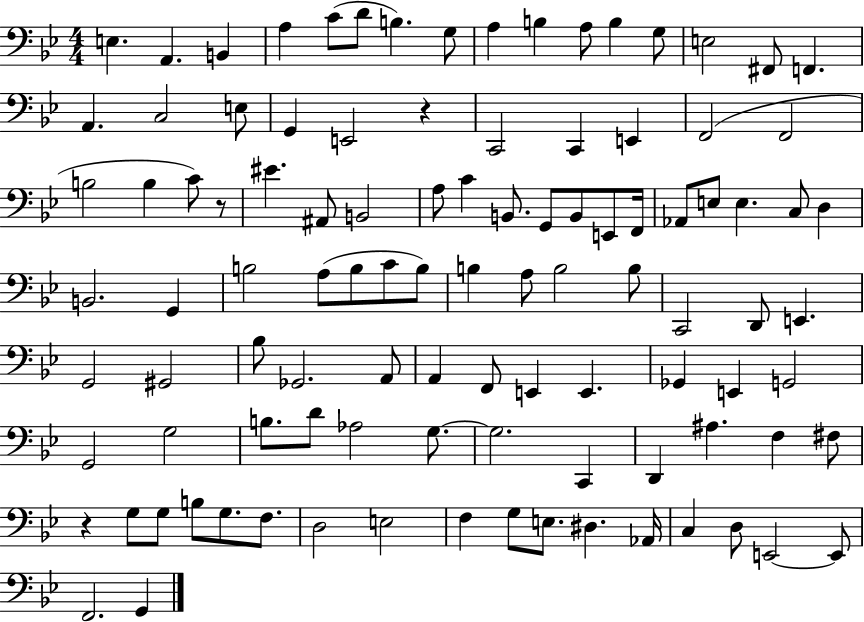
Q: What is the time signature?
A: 4/4